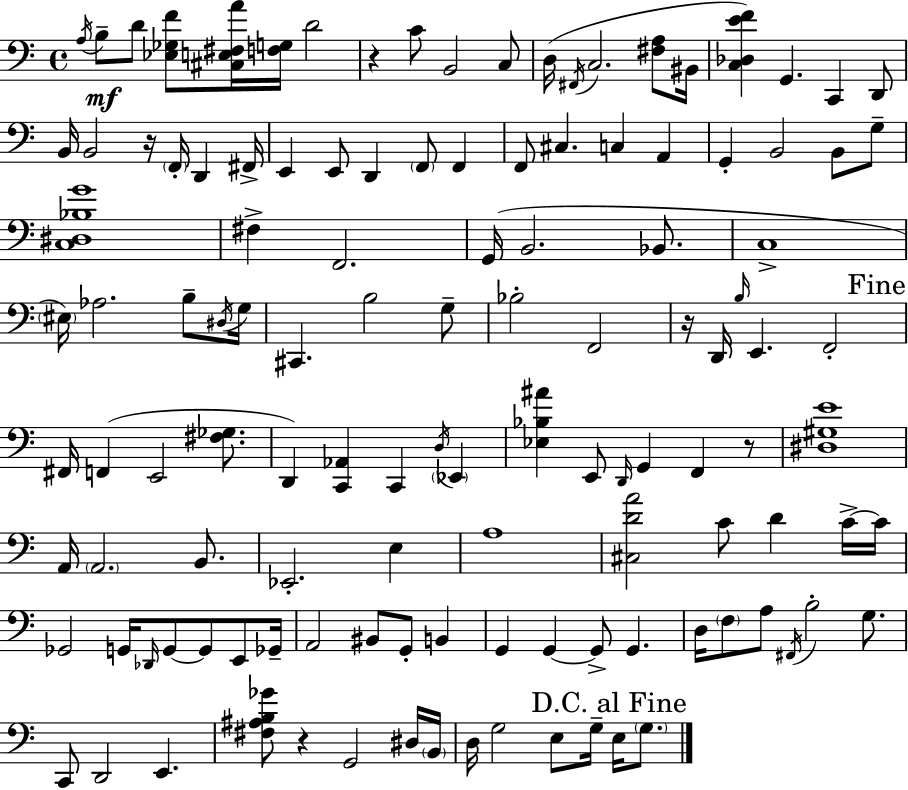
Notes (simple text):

{A3/s} B3/e D4/e [Eb3,Gb3,F4]/e [C#3,E3,F#3,A4]/s [F3,G3]/s D4/h R/q C4/e B2/h C3/e D3/s {F#2/s} C3/h. [F#3,A3]/e B#2/s [C3,Db3,E4,F4]/q G2/q. C2/q D2/e B2/s B2/h R/s F2/s D2/q F#2/s E2/q E2/e D2/q F2/e F2/q F2/e C#3/q. C3/q A2/q G2/q B2/h B2/e G3/e [C3,D#3,Bb3,G4]/w F#3/q F2/h. G2/s B2/h. Bb2/e. C3/w E#3/s Ab3/h. B3/e {D#3/s} G3/s C#2/q. B3/h G3/e Bb3/h F2/h R/s D2/s {B3/s} E2/q. F2/h F#2/s F2/q E2/h [F#3,Gb3]/e. D2/q [C2,Ab2]/q C2/q {D3/s} Eb2/q [Eb3,Bb3,A#4]/q E2/e {D2/s} G2/q F2/q R/e [D#3,G#3,E4]/w A2/s A2/h. B2/e. Eb2/h. E3/q A3/w [C#3,D4,A4]/h C4/e D4/q C4/s C4/s Gb2/h G2/s {Db2/s} G2/e G2/e E2/e Gb2/s A2/h B#2/e G2/e B2/q G2/q G2/q G2/e G2/q. D3/s F3/e A3/e {F#2/s} B3/h G3/e. C2/e D2/h E2/q. [F#3,A#3,B3,Gb4]/e R/q G2/h D#3/s B2/s D3/s G3/h E3/e G3/s E3/s G3/e.